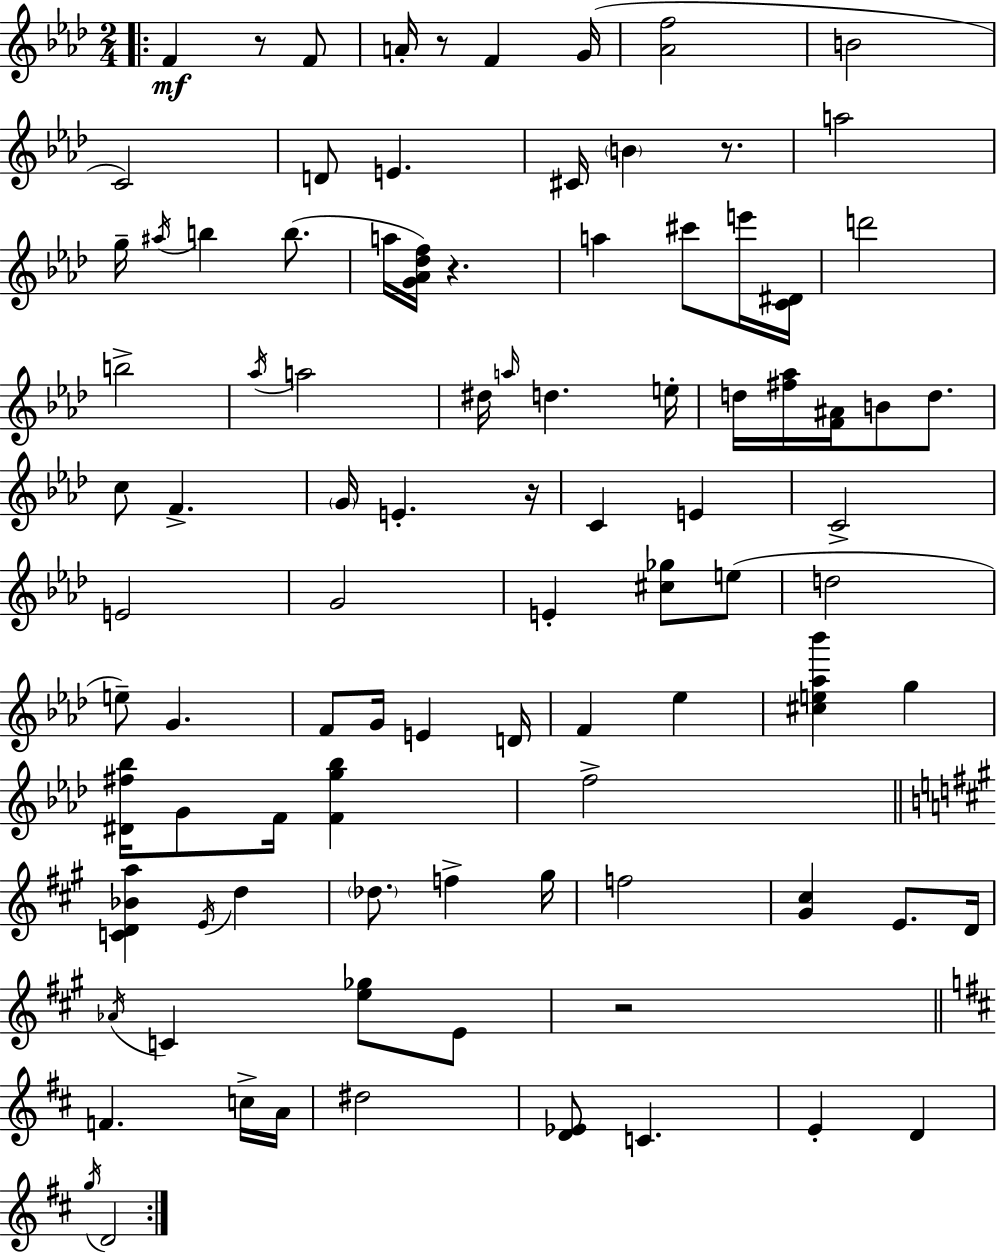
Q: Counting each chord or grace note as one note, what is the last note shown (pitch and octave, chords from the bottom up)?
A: D4